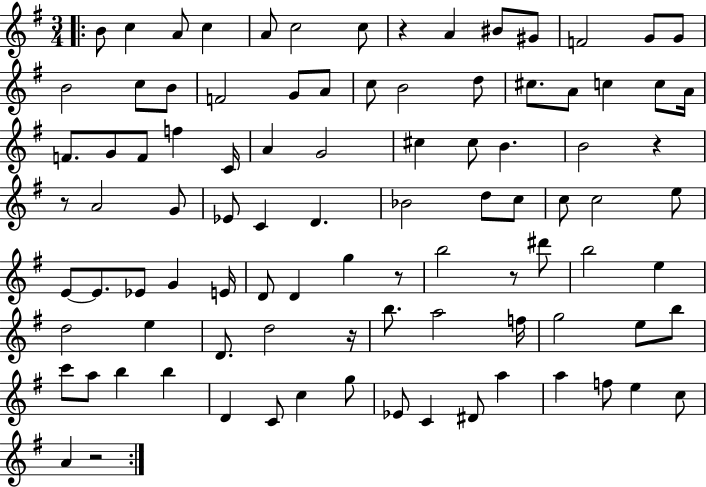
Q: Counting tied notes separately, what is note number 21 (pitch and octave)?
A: B4